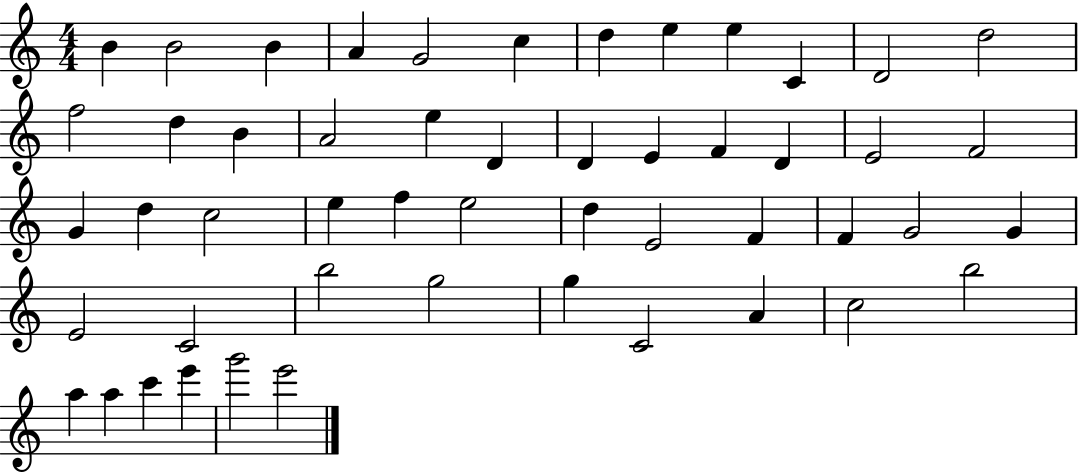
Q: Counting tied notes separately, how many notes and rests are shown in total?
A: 51